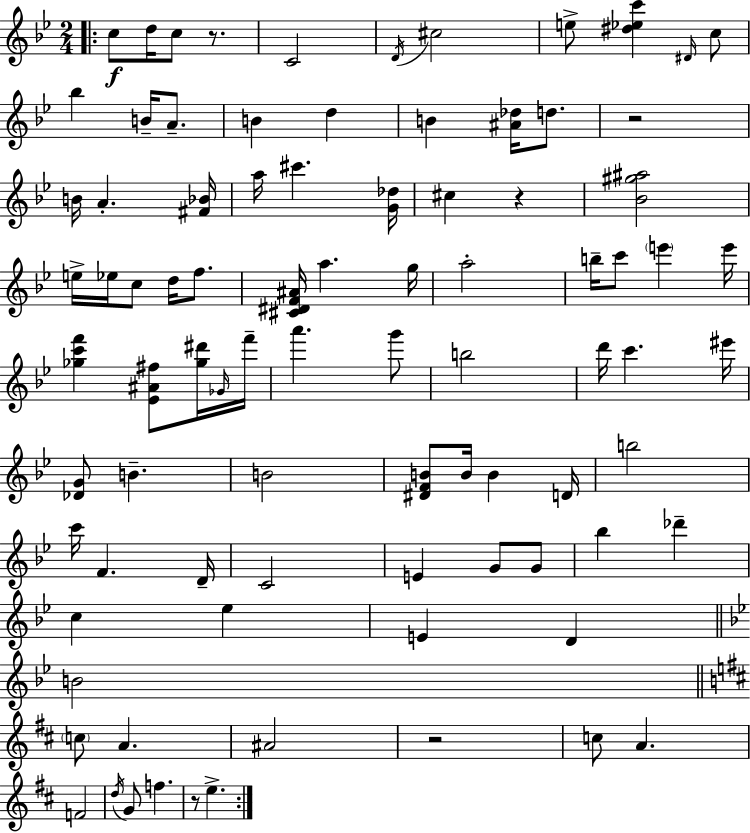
{
  \clef treble
  \numericTimeSignature
  \time 2/4
  \key bes \major
  \repeat volta 2 { \bar ".|:" c''8\f d''16 c''8 r8. | c'2 | \acciaccatura { d'16 } cis''2 | e''8-> <dis'' ees'' c'''>4 \grace { dis'16 } c''8 | \break bes''4 b'16-- a'8.-- | b'4 d''4 | b'4 <ais' des''>16 d''8. | r2 | \break b'16 a'4.-. <fis' bes'>16 | a''16 cis'''4. <g' des''>16 | cis''4 r4 | <bes' gis'' ais''>2 | \break e''16-> ees''16 c''8 d''16 f''8. | <cis' dis' f' ais'>16 a''4. g''16 | a''2-. | b''16-- c'''8 \parenthesize e'''4 e'''16 | \break <ges'' c''' f'''>4 <ees' ais' fis''>8 <ges'' dis'''>16 \grace { ges'16 } f'''16-- | a'''4. g'''8 | b''2 | d'''16 c'''4. eis'''16 | \break <des' g'>8 b'4.-- | b'2 | <dis' f' b'>8 b'16 b'4 d'16 | b''2 | \break c'''16 f'4. d'16-- | c'2 | e'4 g'8 g'8 | bes''4 des'''4-- | \break c''4 ees''4 | e'4 d'4 | \bar "||" \break \key bes \major b'2 | \bar "||" \break \key b \minor \parenthesize c''8 a'4. | ais'2 | r2 | c''8 a'4. | \break f'2 | \acciaccatura { d''16 } g'8 f''4. | r8 e''4.-> | }
}